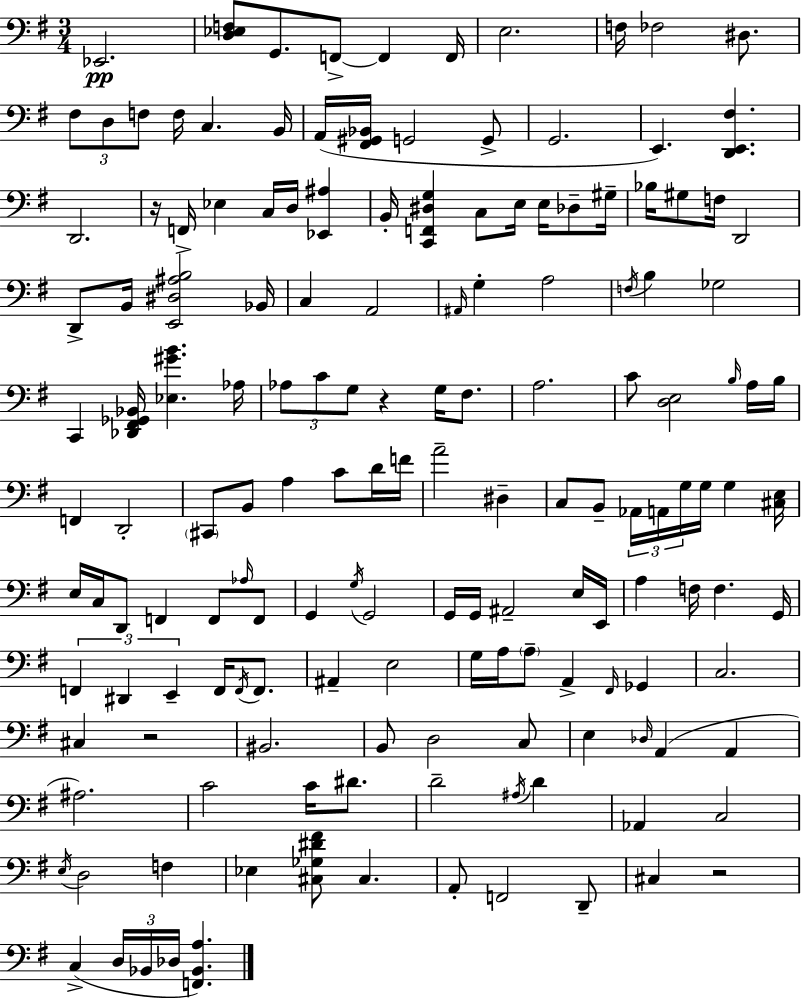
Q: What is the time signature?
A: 3/4